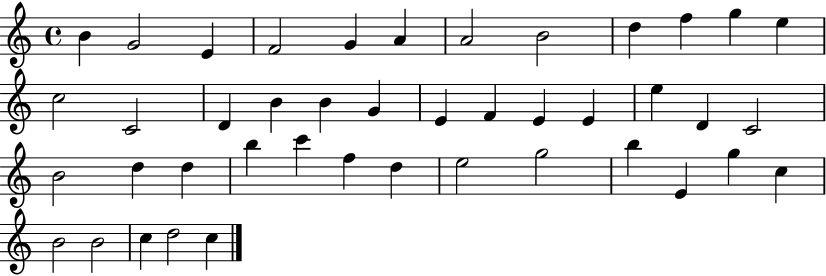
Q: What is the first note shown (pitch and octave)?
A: B4